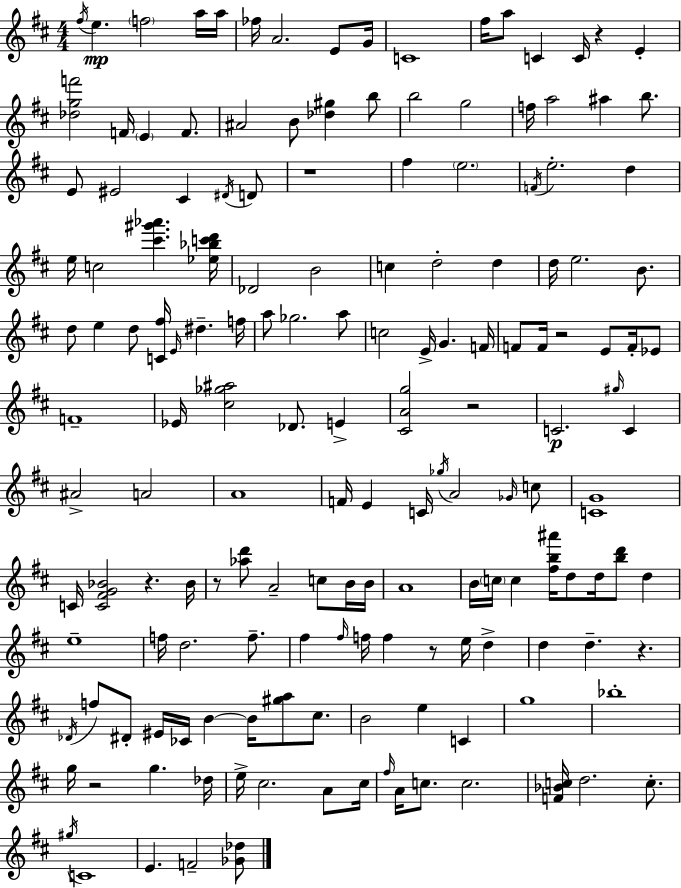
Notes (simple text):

{F#5/s} E5/q. F5/h A5/s A5/s Fb5/s A4/h. E4/e G4/s C4/w F#5/s A5/e C4/q C4/s R/q E4/q [Db5,G5,F6]/h F4/s E4/q F4/e. A#4/h B4/e [Db5,G#5]/q B5/e B5/h G5/h F5/s A5/h A#5/q B5/e. E4/e E#4/h C#4/q {D#4/s} D4/e R/w F#5/q E5/h. {F4/s} E5/h. D5/q E5/s C5/h [C#6,G#6,Ab6]/q. [Eb5,Bb5,C6,D6]/s Db4/h B4/h C5/q D5/h D5/q D5/s E5/h. B4/e. D5/e E5/q D5/e [C4,F#5]/s {E4/s} D#5/q. F5/s A5/e Gb5/h. A5/e C5/h E4/s G4/q. F4/s F4/e F4/s R/h E4/e F4/s Eb4/e F4/w Eb4/s [C#5,Gb5,A#5]/h Db4/e. E4/q [C#4,A4,G5]/h R/h C4/h. {G#5/s} C4/q A#4/h A4/h A4/w F4/s E4/q C4/s {Gb5/s} A4/h {Gb4/s} C5/e [C4,G4]/w C4/s [C4,F#4,G4,Bb4]/h R/q. Bb4/s R/e [Ab5,D6]/e A4/h C5/e B4/s B4/s A4/w B4/s C5/s C5/q [F#5,B5,A#6]/s D5/e D5/s [B5,D6]/e D5/q E5/w F5/s D5/h. F5/e. F#5/q {F#5/s} F5/s F5/q R/e E5/s D5/q D5/q D5/q. R/q. {Db4/s} F5/e D#4/e E#4/s Cb4/s B4/q B4/s [G#5,A5]/e C#5/e. B4/h E5/q C4/q G5/w Bb5/w G5/s R/h G5/q. Db5/s E5/s C#5/h. A4/e C#5/s {F#5/s} A4/s C5/e. C5/h. [F4,Bb4,C5]/s D5/h. C5/e. {G#5/s} C4/w E4/q. F4/h [Gb4,Db5]/e